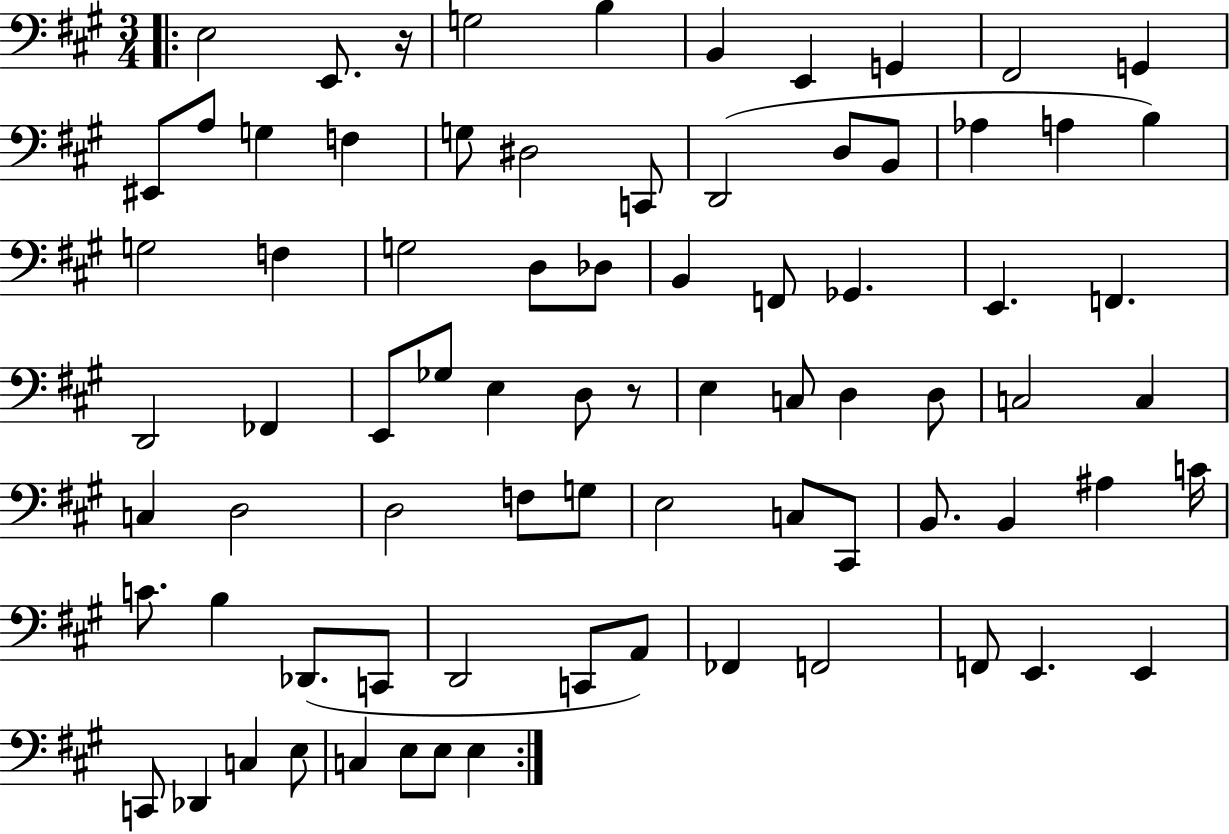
X:1
T:
M:3/4
L:1/8
K:A clef=bass
|: E,4 E,,3/2 z/2 | =G,4 B,2 | B,,2 E,,2 =G,,2 | F,,4 =G,,2 |
^E,, A, =G,2 =F,2 | =G, ^D,4 =C,, | (D,,4 D, B,, | _A,2 =A,2 B,2) |
=G,4 =F,2 | =G,4 D, _D, | B,,2 =F,, _G,,3 | E,,3 =F,,3 |
D,,4 _F,,2 | E,, _G, E,2 D, z | E,2 =C, D,2 D, | =C,4 =C,2 |
=C,2 D,4 | D,4 =F, =G, | E,4 =C, ^C,, | B,,3/2 B,,2 ^A,2 =C/2 |
=C3/2 B,2 (_D,,3/2 =C,, | D,,4 =C,, A,,) | _F,,2 =F,,4 | =F,, E,,3 E,,2 |
=C,, _D,,2 =C,2 E, | =C,2 E, E, E,2 :|